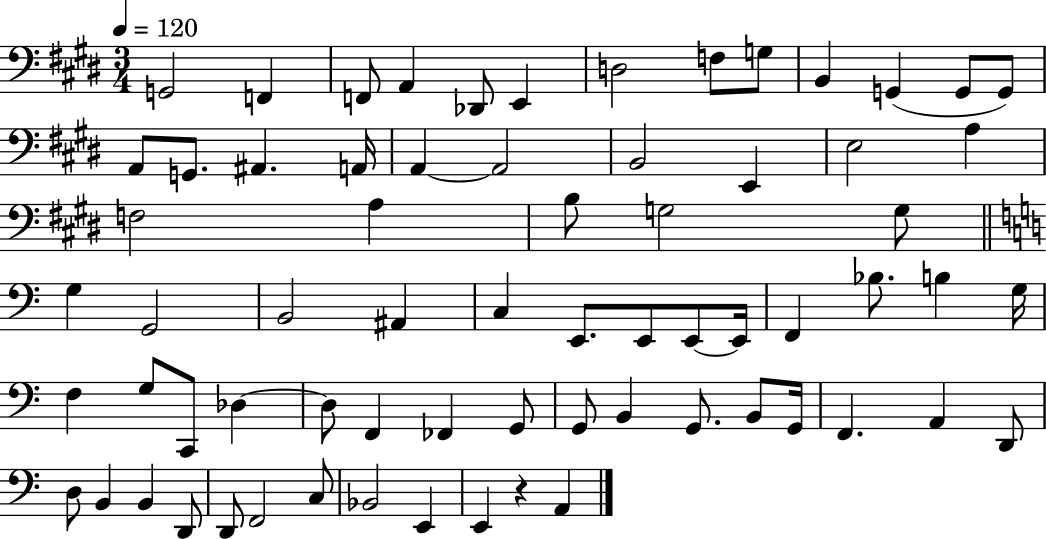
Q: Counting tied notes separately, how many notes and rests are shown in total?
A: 69